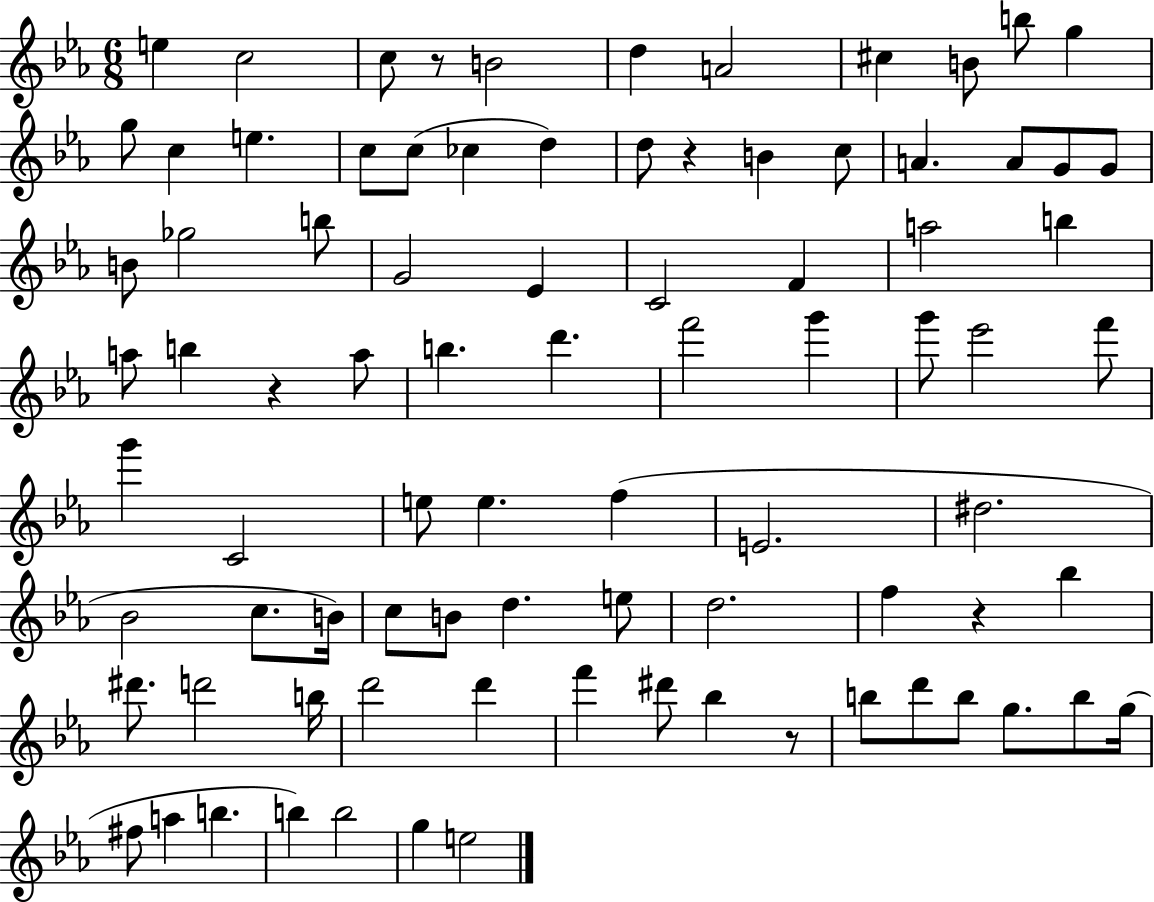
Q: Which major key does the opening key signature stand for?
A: Eb major